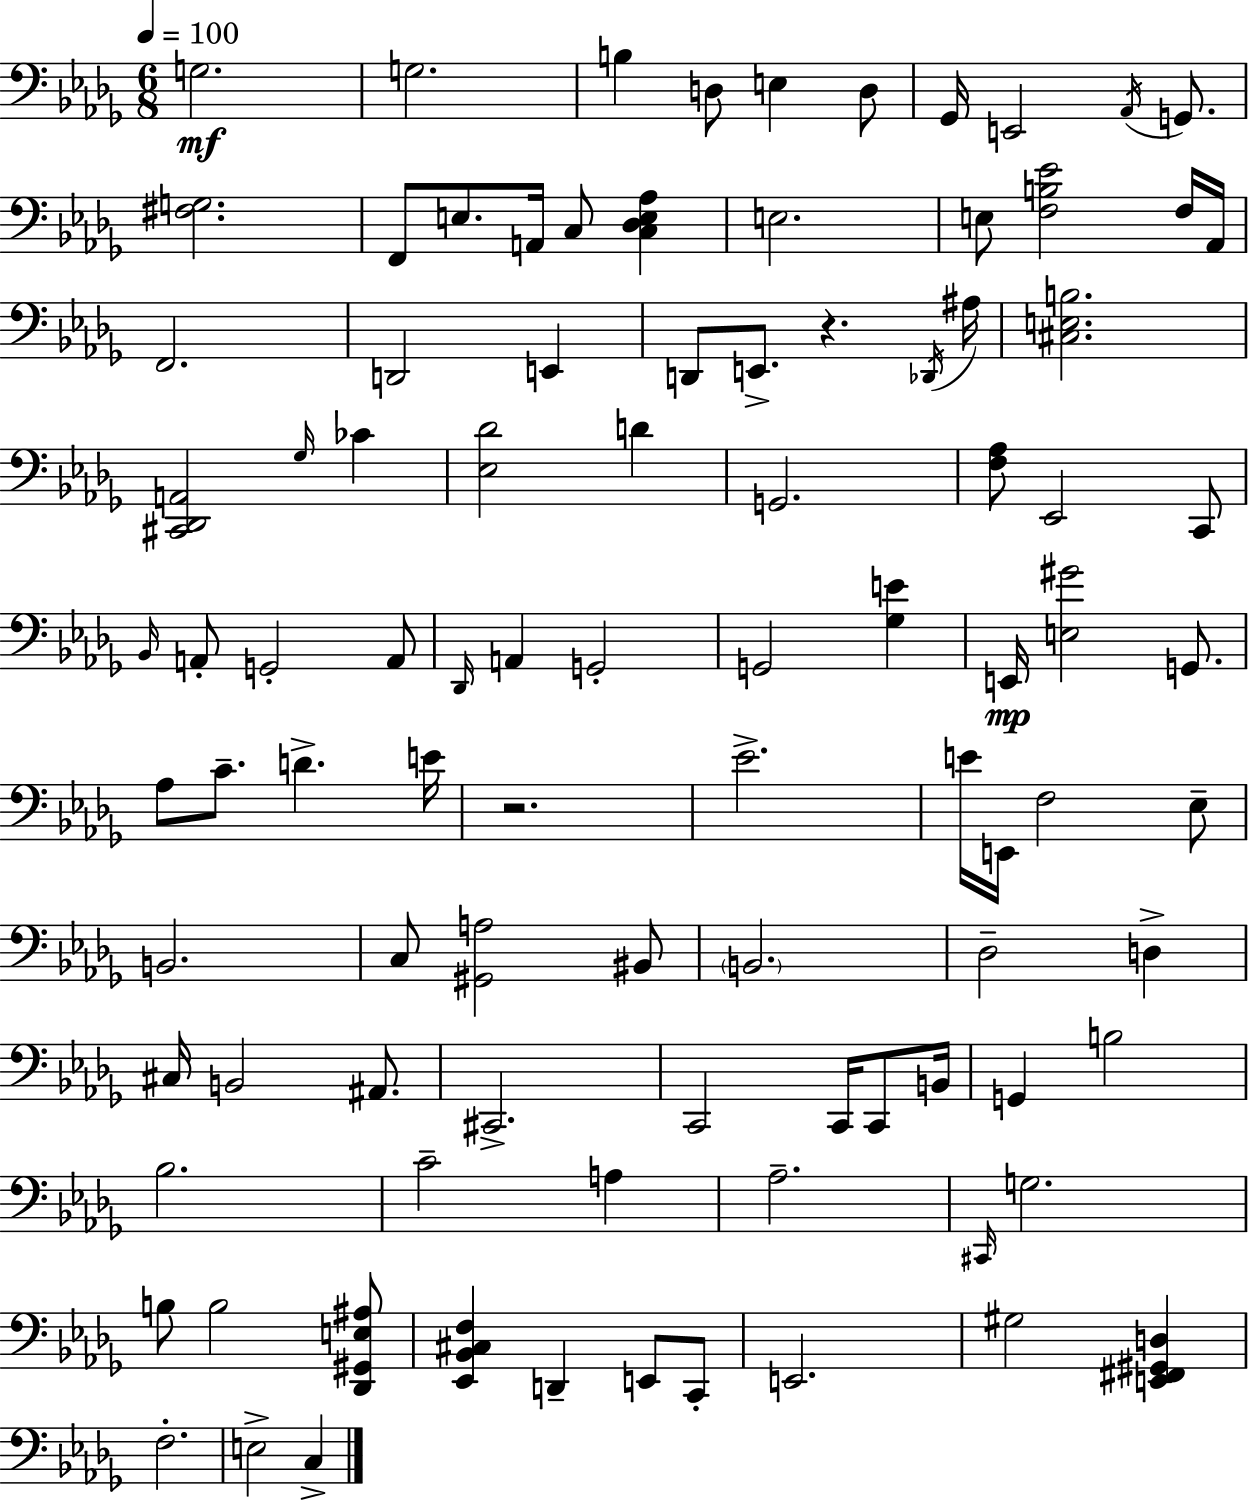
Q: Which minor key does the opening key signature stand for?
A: Bb minor